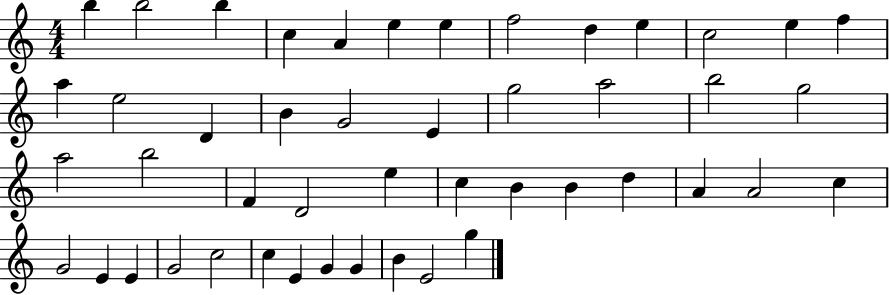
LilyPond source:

{
  \clef treble
  \numericTimeSignature
  \time 4/4
  \key c \major
  b''4 b''2 b''4 | c''4 a'4 e''4 e''4 | f''2 d''4 e''4 | c''2 e''4 f''4 | \break a''4 e''2 d'4 | b'4 g'2 e'4 | g''2 a''2 | b''2 g''2 | \break a''2 b''2 | f'4 d'2 e''4 | c''4 b'4 b'4 d''4 | a'4 a'2 c''4 | \break g'2 e'4 e'4 | g'2 c''2 | c''4 e'4 g'4 g'4 | b'4 e'2 g''4 | \break \bar "|."
}